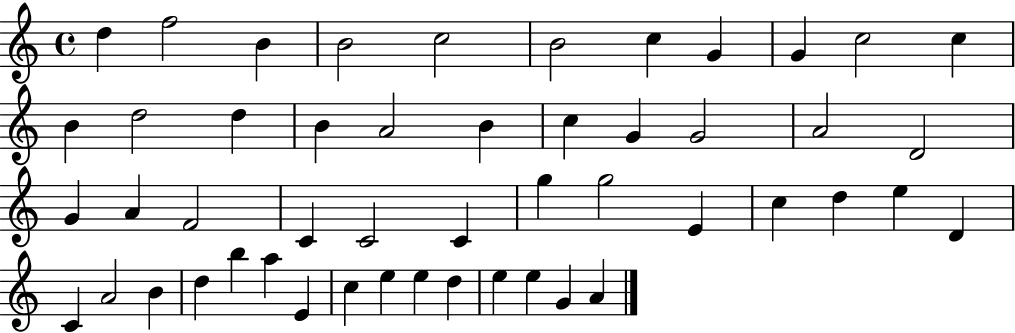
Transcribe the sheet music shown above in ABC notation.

X:1
T:
M:C
L:1/8
K:C
d2 f4 B2 | B4 c4 | B4 c2 G2 | G2 c4 c2 |
B2 d4 d2 | B2 A4 B2 | c2 G2 G4 | A4 D4 |
G2 A2 F4 | C2 C4 C2 | g2 g4 E2 | c2 d2 e2 D2 |
C2 A4 B2 | d2 b2 a2 E2 | c2 e2 e2 d2 | e2 e2 G2 A2 |]